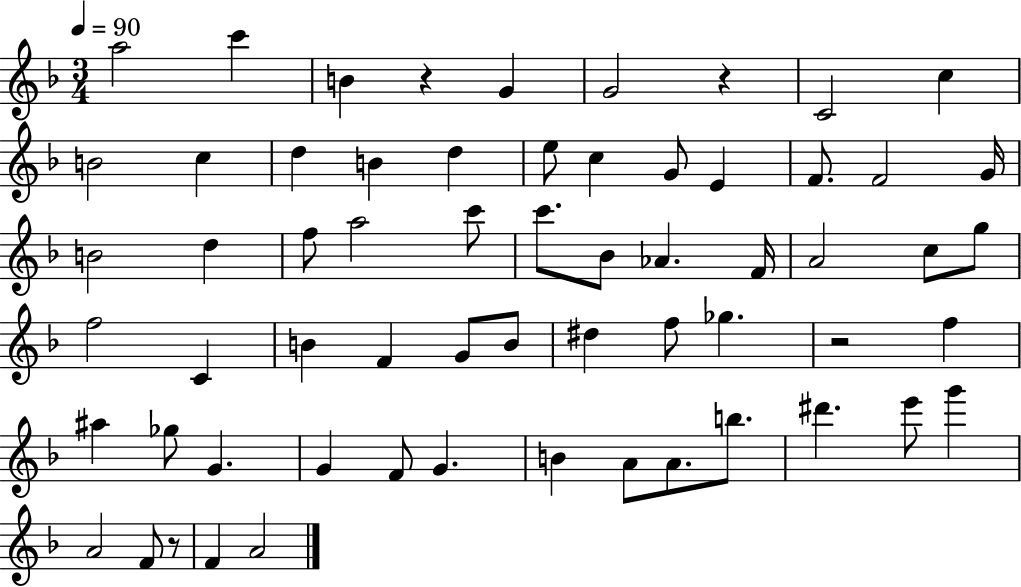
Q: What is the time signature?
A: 3/4